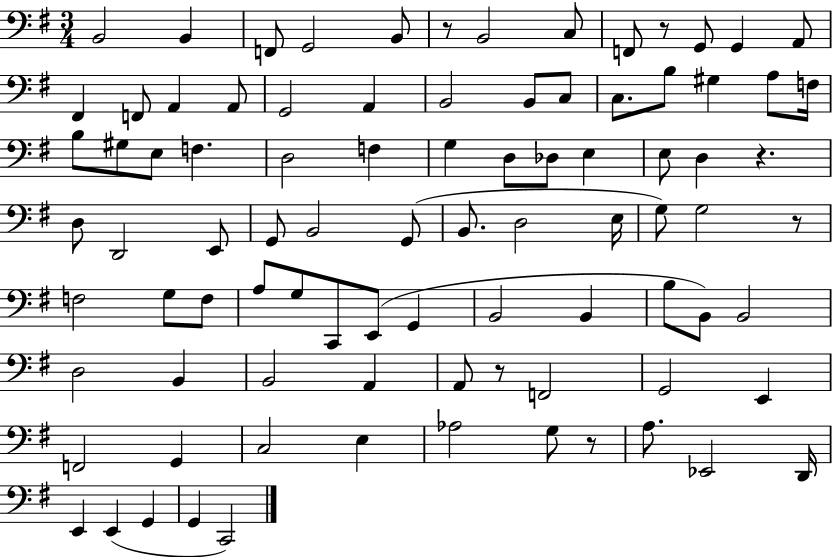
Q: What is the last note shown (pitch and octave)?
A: C2